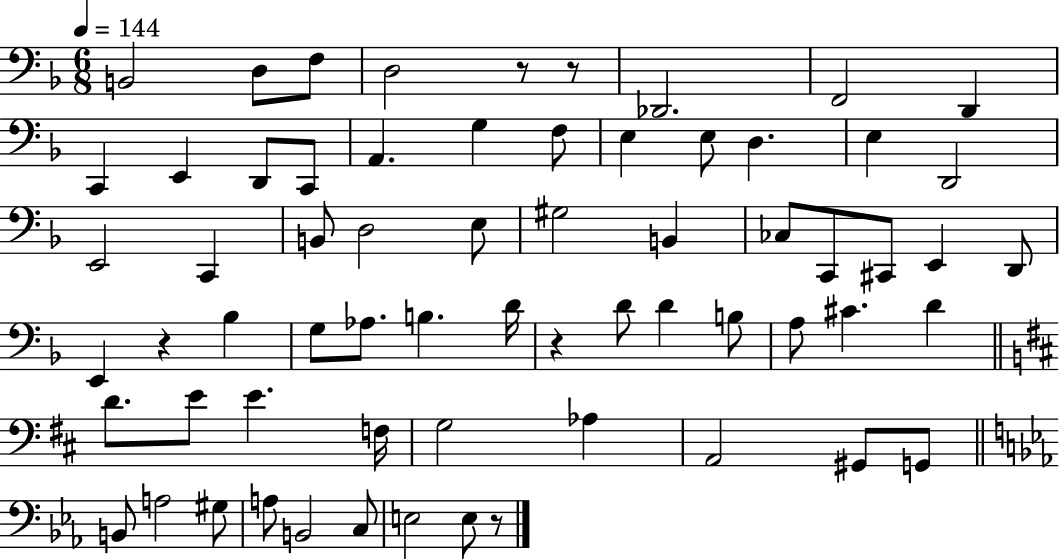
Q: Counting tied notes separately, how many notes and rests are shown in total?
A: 65